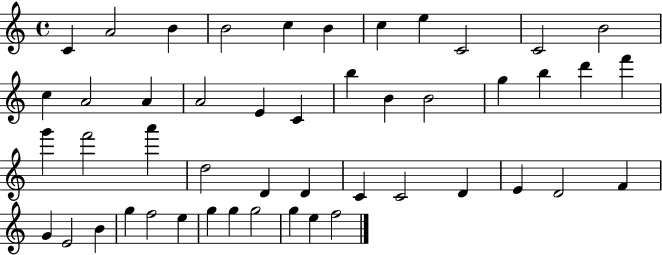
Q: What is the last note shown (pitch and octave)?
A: F5